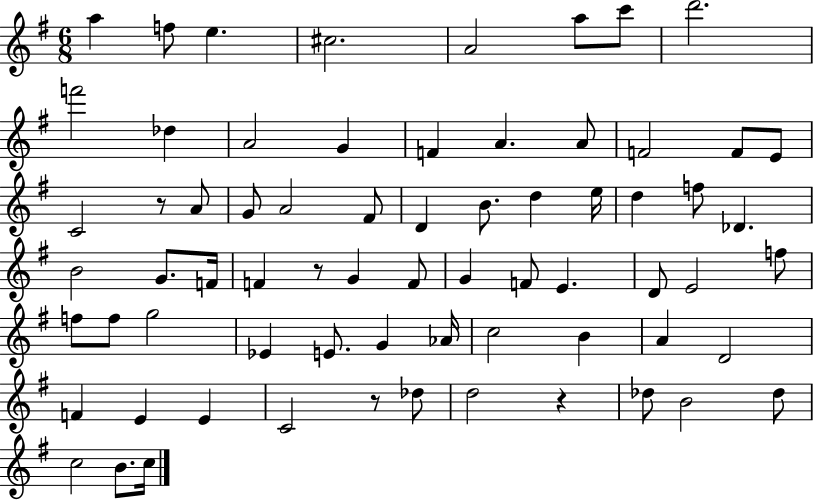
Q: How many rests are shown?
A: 4